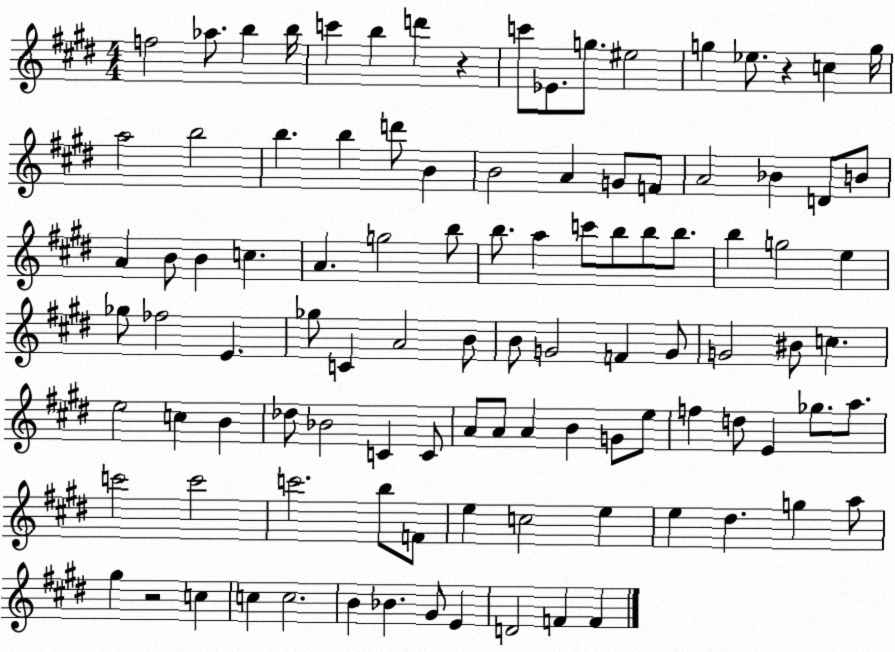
X:1
T:
M:4/4
L:1/8
K:E
=f4 _a3/2 b2 b/2 | =c'2 b2 =d'2 z2 | =c' _E3/2 =g3/2 ^e4 | =g2 _e3/2 z2 =c2 =g/2 |
a4 b4 | b3 b2 =d' B2 | B4 A2 =G =F | A4 _B2 =D =B |
A2 B B2 =c3 | A3 =g4 b | b3/2 a2 =c' b b b3/2 | b2 =g4 e2 |
_g _f4 E3 | _g =C2 A4 B | B =G4 =F2 =G | =G4 ^B =c3 |
e4 =c2 B2 | _d _B4 =C2 =C | A A A2 B2 =G e | =f2 =d E2 _g3/2 a3/2 |
=c'4 =c'4 | =c'6 b =F | e2 =c4 e2 | e2 d3 =g2 a |
g2 z4 =c2 | =c2 =c6 | B2 _B3 G E2 | =D4 =F2 =F2 |]